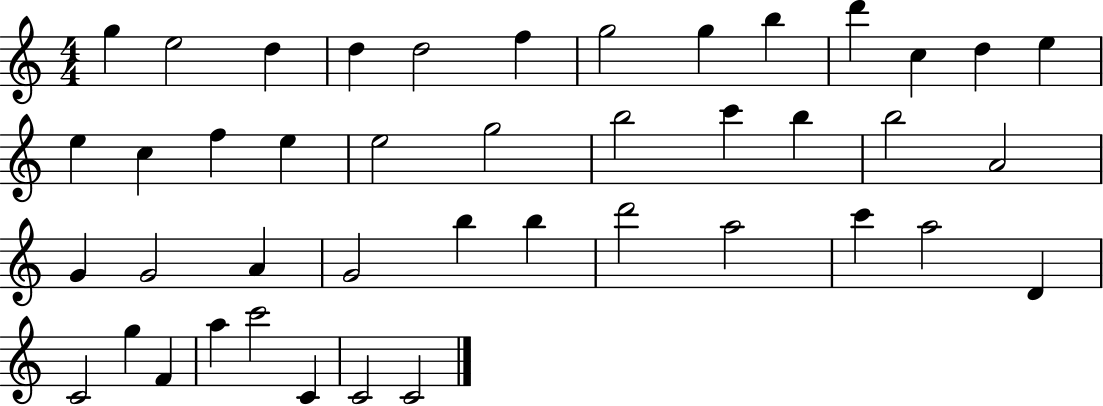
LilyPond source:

{
  \clef treble
  \numericTimeSignature
  \time 4/4
  \key c \major
  g''4 e''2 d''4 | d''4 d''2 f''4 | g''2 g''4 b''4 | d'''4 c''4 d''4 e''4 | \break e''4 c''4 f''4 e''4 | e''2 g''2 | b''2 c'''4 b''4 | b''2 a'2 | \break g'4 g'2 a'4 | g'2 b''4 b''4 | d'''2 a''2 | c'''4 a''2 d'4 | \break c'2 g''4 f'4 | a''4 c'''2 c'4 | c'2 c'2 | \bar "|."
}